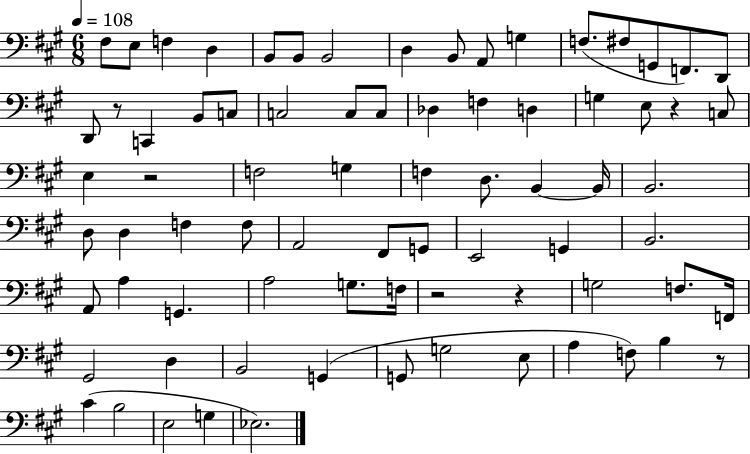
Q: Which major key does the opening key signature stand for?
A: A major